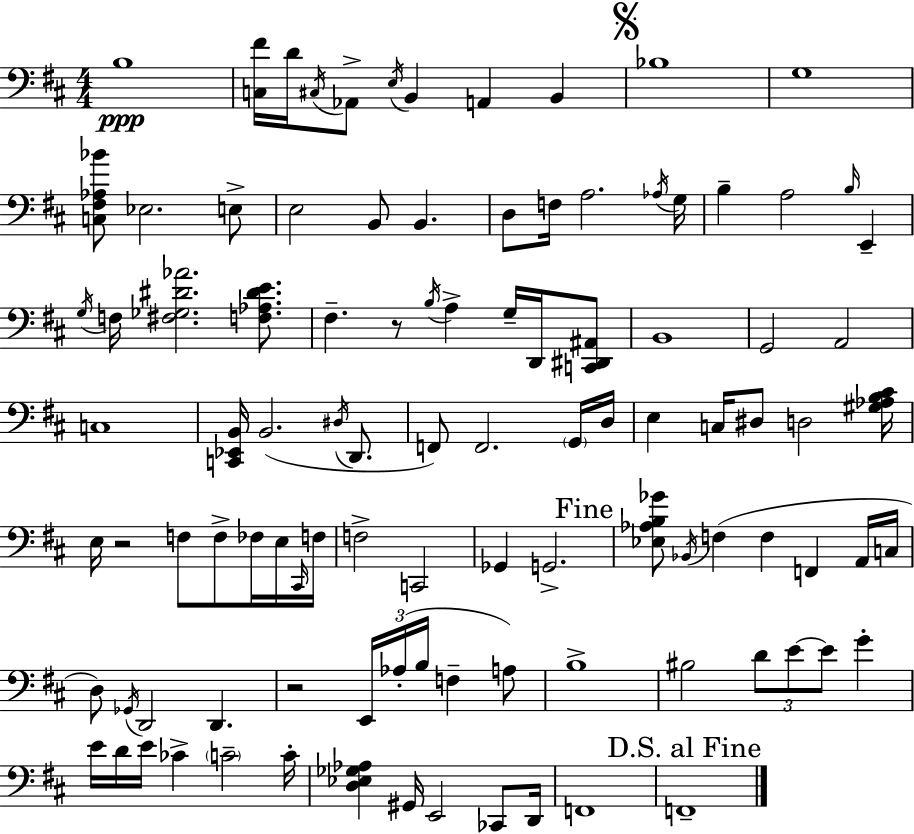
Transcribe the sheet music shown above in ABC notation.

X:1
T:
M:4/4
L:1/8
K:D clef=bass
!ppp!B,8 | [=C,F]/2 D/2 {/^C,/2} !accent!_A,, {/E,/2} B,,2 =A,,2 B,,2 !segno!| _B,8 | G,8 |
[=C,F,_A,_B] _E,6 !accent!=E, | E,4 B,, B,,3 | D, =F,/2 A,6 {/_A,/2} G,/2 | !tenuto!B,2 A,4 {B,/2} !tenuto!E,,2 |
{/G,/2} =F,/2 [^F,_G,^D_A]6 [=F,_A,^DE]3/2 | !tenuto!F,3 z {/B,/2} !accent!A,2 !tenuto!G,/2 D,,/2 [=C,,^D,,^A,,] | B,,8 | G,,4 A,,4 |
=C,8 | [=C,,_E,,B,,]/2 (B,,6 {/^D,/2} =D,,3/2 | =F,,) =F,,6 G,,/2 D,/2 | E,2 =C,/2 ^D, =D,4 [^G,_A,B,^C]/2 |
E,/2 z4 =F, !accent!=F, _F,/2 E,/2 {C,,/2} =F,/2 | !accent!=F,4 =C,,4 | _G,,2 !accent!=G,,6 "^Fine"| [_E,_A,B,_G] {/_B,,/2} (=F,2 =F,2 =F,,2 =A,,/2 =C,/2 |
D,) {/_G,,/2} D,,4 D,,3 | z4 (3E,,/2 (._A,/2 B,/2 !tenuto!=F,2 =A,) | !accent!B,8 | ^B,4 (3D E- E .G2 |
E/2 D/2 E/2 !accent!_C2 !tenuto!=C4 .=C/2 | [D,_E,_G,_A,]2 ^G,,/2 =E,,4 _C,, D,,/2 | =F,,8 | !tenuto!=F,,8 "^D.S. al Fine"|]